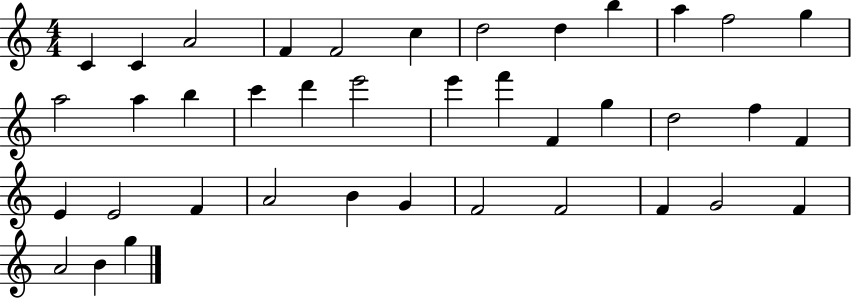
C4/q C4/q A4/h F4/q F4/h C5/q D5/h D5/q B5/q A5/q F5/h G5/q A5/h A5/q B5/q C6/q D6/q E6/h E6/q F6/q F4/q G5/q D5/h F5/q F4/q E4/q E4/h F4/q A4/h B4/q G4/q F4/h F4/h F4/q G4/h F4/q A4/h B4/q G5/q